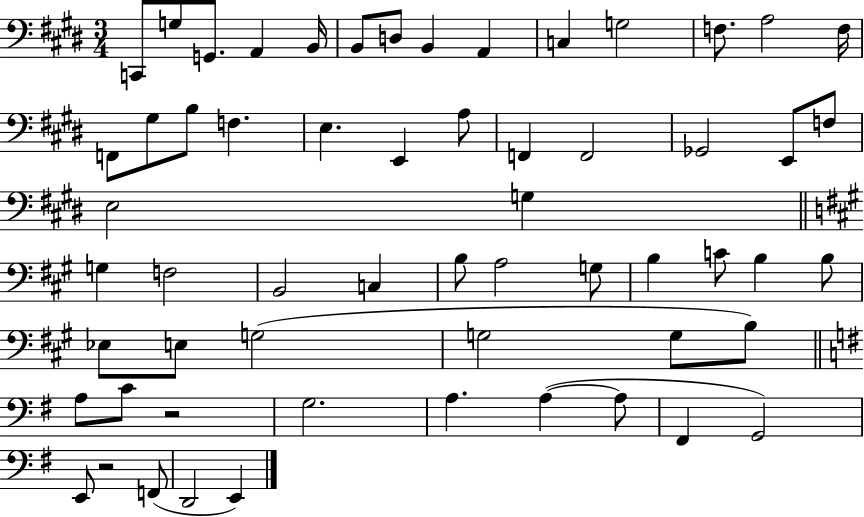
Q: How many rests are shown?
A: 2